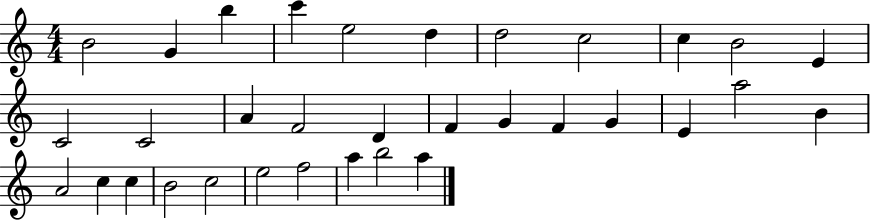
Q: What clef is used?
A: treble